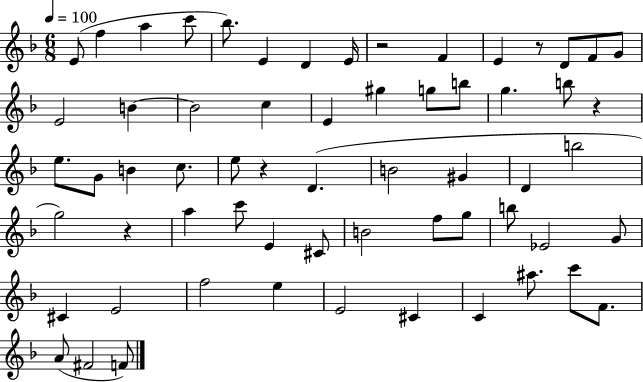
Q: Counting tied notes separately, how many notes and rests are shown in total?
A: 62